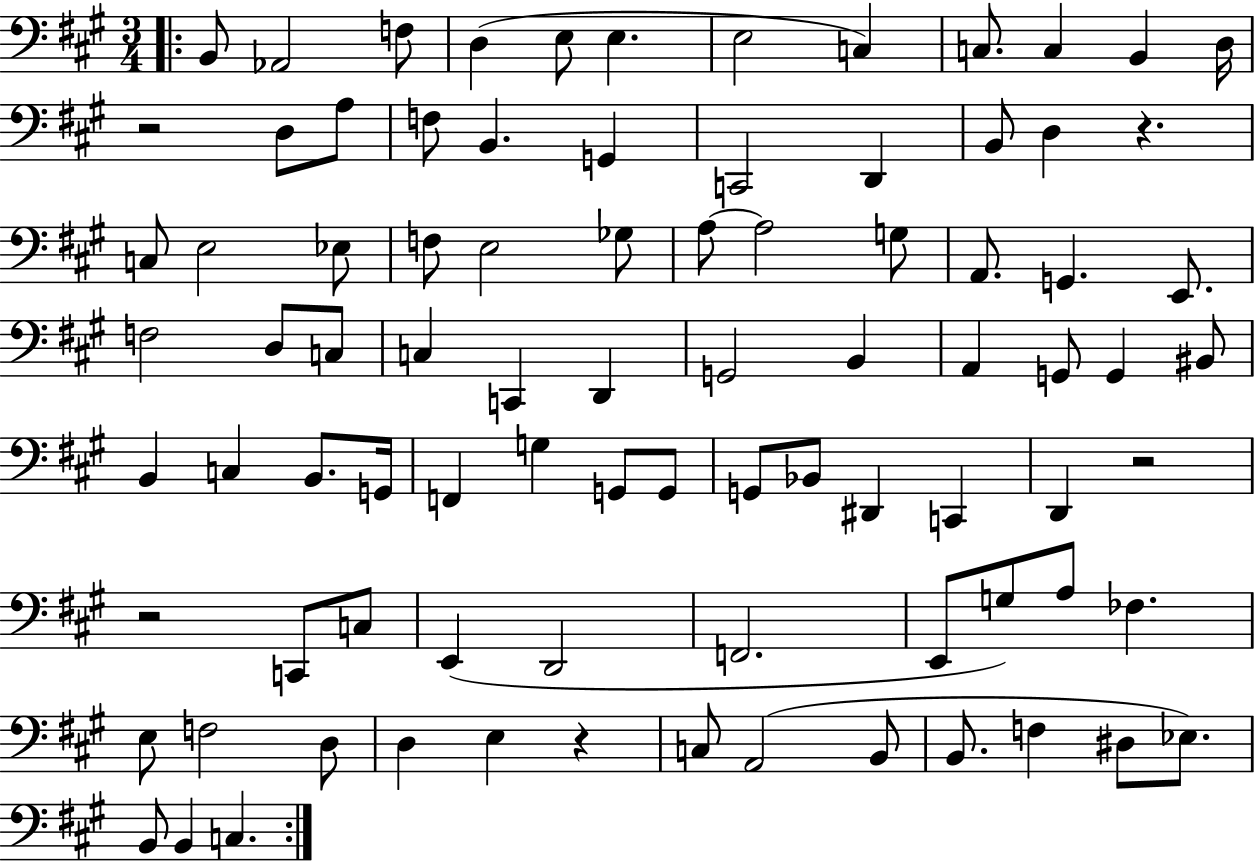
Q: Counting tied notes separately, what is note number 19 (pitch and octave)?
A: D2